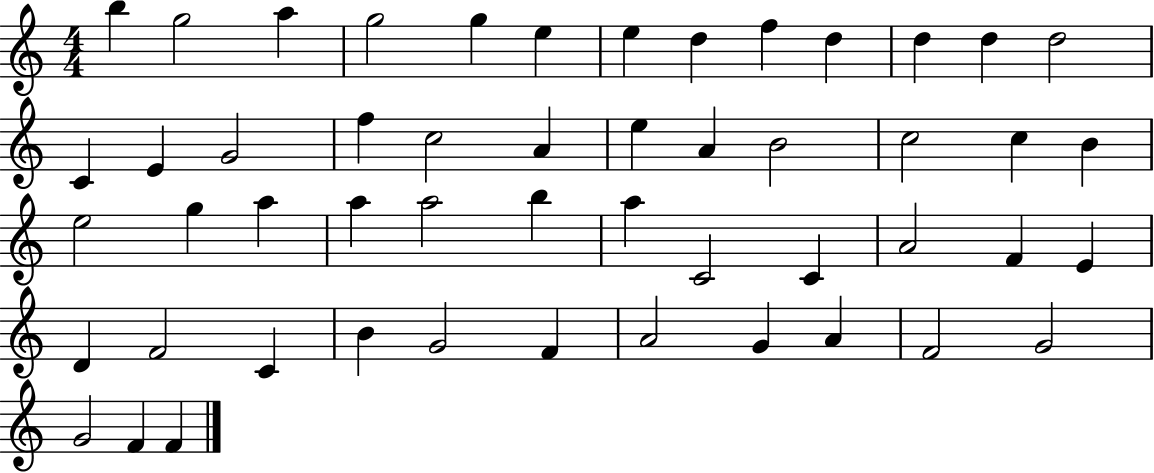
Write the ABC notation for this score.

X:1
T:
M:4/4
L:1/8
K:C
b2 g4 a2 | g4 g2 e2 | e2 d2 f2 d2 | d2 d2 d4 |
C2 E2 G4 | f2 c4 A2 | e2 A2 B4 | c4 c2 B2 |
e4 g2 a2 | a2 a4 b2 | a2 C4 C2 | A4 F2 E2 |
D2 F4 C2 | B2 G4 F2 | A4 G2 A2 | F4 G4 |
G4 F2 F2 |]